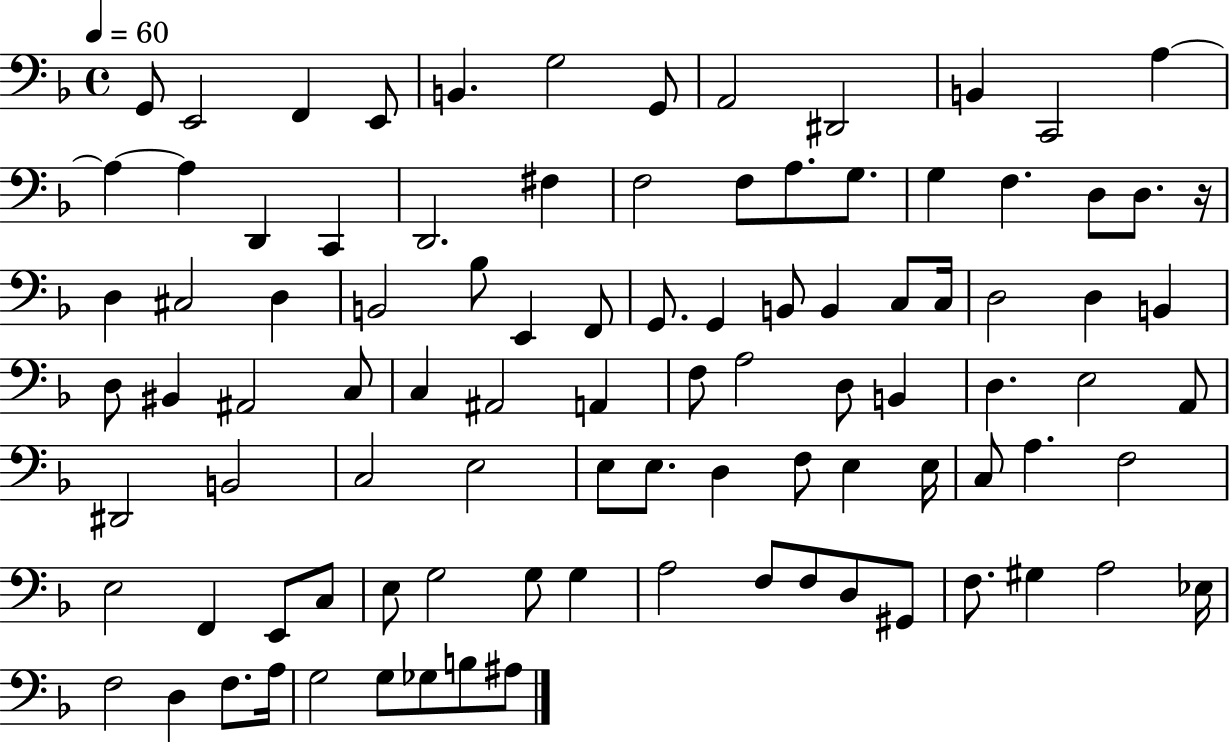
X:1
T:
M:C
L:1/8
Q:1/4=60
K:F clef=bass
G,, E,,4 F,,2 E,, | =B,,3 G,4 G,, | A,,4 ^D,,4 | =B,,2 C,,4 A,2- |
A,2- A,2 D,,2 C,,2 | D,,6 ^F,2 | F,4 F, A,3/2 G,3/2 | G,2 F,3 D, D,3/2 z/2 |
D,2 ^C,4 D,2 | =B,,4 _B, E,,2 F,, | G,,3/2 G,,2 =B,, =B,,2 C, C,/2 | D,4 D,2 =B,,2 |
D, ^B,,2 ^A,,4 C, | C,2 ^A,,4 =A,,2 | F, A,4 D, =B,,2 | D,3 E,4 A,, |
^D,,4 =B,,4 | C,4 E,4 | E, E,3/2 D,2 F, E,2 E,/2 | C, A,3 F,4 |
E,4 F,,2 E,, C, | E, G,4 G, G,2 | A,4 F, F, D, ^G,, | F,3/2 ^G,2 A,4 _E,/2 |
F,4 D,2 F,3/2 A,/2 | G,4 G, _G, =B, ^A, |]